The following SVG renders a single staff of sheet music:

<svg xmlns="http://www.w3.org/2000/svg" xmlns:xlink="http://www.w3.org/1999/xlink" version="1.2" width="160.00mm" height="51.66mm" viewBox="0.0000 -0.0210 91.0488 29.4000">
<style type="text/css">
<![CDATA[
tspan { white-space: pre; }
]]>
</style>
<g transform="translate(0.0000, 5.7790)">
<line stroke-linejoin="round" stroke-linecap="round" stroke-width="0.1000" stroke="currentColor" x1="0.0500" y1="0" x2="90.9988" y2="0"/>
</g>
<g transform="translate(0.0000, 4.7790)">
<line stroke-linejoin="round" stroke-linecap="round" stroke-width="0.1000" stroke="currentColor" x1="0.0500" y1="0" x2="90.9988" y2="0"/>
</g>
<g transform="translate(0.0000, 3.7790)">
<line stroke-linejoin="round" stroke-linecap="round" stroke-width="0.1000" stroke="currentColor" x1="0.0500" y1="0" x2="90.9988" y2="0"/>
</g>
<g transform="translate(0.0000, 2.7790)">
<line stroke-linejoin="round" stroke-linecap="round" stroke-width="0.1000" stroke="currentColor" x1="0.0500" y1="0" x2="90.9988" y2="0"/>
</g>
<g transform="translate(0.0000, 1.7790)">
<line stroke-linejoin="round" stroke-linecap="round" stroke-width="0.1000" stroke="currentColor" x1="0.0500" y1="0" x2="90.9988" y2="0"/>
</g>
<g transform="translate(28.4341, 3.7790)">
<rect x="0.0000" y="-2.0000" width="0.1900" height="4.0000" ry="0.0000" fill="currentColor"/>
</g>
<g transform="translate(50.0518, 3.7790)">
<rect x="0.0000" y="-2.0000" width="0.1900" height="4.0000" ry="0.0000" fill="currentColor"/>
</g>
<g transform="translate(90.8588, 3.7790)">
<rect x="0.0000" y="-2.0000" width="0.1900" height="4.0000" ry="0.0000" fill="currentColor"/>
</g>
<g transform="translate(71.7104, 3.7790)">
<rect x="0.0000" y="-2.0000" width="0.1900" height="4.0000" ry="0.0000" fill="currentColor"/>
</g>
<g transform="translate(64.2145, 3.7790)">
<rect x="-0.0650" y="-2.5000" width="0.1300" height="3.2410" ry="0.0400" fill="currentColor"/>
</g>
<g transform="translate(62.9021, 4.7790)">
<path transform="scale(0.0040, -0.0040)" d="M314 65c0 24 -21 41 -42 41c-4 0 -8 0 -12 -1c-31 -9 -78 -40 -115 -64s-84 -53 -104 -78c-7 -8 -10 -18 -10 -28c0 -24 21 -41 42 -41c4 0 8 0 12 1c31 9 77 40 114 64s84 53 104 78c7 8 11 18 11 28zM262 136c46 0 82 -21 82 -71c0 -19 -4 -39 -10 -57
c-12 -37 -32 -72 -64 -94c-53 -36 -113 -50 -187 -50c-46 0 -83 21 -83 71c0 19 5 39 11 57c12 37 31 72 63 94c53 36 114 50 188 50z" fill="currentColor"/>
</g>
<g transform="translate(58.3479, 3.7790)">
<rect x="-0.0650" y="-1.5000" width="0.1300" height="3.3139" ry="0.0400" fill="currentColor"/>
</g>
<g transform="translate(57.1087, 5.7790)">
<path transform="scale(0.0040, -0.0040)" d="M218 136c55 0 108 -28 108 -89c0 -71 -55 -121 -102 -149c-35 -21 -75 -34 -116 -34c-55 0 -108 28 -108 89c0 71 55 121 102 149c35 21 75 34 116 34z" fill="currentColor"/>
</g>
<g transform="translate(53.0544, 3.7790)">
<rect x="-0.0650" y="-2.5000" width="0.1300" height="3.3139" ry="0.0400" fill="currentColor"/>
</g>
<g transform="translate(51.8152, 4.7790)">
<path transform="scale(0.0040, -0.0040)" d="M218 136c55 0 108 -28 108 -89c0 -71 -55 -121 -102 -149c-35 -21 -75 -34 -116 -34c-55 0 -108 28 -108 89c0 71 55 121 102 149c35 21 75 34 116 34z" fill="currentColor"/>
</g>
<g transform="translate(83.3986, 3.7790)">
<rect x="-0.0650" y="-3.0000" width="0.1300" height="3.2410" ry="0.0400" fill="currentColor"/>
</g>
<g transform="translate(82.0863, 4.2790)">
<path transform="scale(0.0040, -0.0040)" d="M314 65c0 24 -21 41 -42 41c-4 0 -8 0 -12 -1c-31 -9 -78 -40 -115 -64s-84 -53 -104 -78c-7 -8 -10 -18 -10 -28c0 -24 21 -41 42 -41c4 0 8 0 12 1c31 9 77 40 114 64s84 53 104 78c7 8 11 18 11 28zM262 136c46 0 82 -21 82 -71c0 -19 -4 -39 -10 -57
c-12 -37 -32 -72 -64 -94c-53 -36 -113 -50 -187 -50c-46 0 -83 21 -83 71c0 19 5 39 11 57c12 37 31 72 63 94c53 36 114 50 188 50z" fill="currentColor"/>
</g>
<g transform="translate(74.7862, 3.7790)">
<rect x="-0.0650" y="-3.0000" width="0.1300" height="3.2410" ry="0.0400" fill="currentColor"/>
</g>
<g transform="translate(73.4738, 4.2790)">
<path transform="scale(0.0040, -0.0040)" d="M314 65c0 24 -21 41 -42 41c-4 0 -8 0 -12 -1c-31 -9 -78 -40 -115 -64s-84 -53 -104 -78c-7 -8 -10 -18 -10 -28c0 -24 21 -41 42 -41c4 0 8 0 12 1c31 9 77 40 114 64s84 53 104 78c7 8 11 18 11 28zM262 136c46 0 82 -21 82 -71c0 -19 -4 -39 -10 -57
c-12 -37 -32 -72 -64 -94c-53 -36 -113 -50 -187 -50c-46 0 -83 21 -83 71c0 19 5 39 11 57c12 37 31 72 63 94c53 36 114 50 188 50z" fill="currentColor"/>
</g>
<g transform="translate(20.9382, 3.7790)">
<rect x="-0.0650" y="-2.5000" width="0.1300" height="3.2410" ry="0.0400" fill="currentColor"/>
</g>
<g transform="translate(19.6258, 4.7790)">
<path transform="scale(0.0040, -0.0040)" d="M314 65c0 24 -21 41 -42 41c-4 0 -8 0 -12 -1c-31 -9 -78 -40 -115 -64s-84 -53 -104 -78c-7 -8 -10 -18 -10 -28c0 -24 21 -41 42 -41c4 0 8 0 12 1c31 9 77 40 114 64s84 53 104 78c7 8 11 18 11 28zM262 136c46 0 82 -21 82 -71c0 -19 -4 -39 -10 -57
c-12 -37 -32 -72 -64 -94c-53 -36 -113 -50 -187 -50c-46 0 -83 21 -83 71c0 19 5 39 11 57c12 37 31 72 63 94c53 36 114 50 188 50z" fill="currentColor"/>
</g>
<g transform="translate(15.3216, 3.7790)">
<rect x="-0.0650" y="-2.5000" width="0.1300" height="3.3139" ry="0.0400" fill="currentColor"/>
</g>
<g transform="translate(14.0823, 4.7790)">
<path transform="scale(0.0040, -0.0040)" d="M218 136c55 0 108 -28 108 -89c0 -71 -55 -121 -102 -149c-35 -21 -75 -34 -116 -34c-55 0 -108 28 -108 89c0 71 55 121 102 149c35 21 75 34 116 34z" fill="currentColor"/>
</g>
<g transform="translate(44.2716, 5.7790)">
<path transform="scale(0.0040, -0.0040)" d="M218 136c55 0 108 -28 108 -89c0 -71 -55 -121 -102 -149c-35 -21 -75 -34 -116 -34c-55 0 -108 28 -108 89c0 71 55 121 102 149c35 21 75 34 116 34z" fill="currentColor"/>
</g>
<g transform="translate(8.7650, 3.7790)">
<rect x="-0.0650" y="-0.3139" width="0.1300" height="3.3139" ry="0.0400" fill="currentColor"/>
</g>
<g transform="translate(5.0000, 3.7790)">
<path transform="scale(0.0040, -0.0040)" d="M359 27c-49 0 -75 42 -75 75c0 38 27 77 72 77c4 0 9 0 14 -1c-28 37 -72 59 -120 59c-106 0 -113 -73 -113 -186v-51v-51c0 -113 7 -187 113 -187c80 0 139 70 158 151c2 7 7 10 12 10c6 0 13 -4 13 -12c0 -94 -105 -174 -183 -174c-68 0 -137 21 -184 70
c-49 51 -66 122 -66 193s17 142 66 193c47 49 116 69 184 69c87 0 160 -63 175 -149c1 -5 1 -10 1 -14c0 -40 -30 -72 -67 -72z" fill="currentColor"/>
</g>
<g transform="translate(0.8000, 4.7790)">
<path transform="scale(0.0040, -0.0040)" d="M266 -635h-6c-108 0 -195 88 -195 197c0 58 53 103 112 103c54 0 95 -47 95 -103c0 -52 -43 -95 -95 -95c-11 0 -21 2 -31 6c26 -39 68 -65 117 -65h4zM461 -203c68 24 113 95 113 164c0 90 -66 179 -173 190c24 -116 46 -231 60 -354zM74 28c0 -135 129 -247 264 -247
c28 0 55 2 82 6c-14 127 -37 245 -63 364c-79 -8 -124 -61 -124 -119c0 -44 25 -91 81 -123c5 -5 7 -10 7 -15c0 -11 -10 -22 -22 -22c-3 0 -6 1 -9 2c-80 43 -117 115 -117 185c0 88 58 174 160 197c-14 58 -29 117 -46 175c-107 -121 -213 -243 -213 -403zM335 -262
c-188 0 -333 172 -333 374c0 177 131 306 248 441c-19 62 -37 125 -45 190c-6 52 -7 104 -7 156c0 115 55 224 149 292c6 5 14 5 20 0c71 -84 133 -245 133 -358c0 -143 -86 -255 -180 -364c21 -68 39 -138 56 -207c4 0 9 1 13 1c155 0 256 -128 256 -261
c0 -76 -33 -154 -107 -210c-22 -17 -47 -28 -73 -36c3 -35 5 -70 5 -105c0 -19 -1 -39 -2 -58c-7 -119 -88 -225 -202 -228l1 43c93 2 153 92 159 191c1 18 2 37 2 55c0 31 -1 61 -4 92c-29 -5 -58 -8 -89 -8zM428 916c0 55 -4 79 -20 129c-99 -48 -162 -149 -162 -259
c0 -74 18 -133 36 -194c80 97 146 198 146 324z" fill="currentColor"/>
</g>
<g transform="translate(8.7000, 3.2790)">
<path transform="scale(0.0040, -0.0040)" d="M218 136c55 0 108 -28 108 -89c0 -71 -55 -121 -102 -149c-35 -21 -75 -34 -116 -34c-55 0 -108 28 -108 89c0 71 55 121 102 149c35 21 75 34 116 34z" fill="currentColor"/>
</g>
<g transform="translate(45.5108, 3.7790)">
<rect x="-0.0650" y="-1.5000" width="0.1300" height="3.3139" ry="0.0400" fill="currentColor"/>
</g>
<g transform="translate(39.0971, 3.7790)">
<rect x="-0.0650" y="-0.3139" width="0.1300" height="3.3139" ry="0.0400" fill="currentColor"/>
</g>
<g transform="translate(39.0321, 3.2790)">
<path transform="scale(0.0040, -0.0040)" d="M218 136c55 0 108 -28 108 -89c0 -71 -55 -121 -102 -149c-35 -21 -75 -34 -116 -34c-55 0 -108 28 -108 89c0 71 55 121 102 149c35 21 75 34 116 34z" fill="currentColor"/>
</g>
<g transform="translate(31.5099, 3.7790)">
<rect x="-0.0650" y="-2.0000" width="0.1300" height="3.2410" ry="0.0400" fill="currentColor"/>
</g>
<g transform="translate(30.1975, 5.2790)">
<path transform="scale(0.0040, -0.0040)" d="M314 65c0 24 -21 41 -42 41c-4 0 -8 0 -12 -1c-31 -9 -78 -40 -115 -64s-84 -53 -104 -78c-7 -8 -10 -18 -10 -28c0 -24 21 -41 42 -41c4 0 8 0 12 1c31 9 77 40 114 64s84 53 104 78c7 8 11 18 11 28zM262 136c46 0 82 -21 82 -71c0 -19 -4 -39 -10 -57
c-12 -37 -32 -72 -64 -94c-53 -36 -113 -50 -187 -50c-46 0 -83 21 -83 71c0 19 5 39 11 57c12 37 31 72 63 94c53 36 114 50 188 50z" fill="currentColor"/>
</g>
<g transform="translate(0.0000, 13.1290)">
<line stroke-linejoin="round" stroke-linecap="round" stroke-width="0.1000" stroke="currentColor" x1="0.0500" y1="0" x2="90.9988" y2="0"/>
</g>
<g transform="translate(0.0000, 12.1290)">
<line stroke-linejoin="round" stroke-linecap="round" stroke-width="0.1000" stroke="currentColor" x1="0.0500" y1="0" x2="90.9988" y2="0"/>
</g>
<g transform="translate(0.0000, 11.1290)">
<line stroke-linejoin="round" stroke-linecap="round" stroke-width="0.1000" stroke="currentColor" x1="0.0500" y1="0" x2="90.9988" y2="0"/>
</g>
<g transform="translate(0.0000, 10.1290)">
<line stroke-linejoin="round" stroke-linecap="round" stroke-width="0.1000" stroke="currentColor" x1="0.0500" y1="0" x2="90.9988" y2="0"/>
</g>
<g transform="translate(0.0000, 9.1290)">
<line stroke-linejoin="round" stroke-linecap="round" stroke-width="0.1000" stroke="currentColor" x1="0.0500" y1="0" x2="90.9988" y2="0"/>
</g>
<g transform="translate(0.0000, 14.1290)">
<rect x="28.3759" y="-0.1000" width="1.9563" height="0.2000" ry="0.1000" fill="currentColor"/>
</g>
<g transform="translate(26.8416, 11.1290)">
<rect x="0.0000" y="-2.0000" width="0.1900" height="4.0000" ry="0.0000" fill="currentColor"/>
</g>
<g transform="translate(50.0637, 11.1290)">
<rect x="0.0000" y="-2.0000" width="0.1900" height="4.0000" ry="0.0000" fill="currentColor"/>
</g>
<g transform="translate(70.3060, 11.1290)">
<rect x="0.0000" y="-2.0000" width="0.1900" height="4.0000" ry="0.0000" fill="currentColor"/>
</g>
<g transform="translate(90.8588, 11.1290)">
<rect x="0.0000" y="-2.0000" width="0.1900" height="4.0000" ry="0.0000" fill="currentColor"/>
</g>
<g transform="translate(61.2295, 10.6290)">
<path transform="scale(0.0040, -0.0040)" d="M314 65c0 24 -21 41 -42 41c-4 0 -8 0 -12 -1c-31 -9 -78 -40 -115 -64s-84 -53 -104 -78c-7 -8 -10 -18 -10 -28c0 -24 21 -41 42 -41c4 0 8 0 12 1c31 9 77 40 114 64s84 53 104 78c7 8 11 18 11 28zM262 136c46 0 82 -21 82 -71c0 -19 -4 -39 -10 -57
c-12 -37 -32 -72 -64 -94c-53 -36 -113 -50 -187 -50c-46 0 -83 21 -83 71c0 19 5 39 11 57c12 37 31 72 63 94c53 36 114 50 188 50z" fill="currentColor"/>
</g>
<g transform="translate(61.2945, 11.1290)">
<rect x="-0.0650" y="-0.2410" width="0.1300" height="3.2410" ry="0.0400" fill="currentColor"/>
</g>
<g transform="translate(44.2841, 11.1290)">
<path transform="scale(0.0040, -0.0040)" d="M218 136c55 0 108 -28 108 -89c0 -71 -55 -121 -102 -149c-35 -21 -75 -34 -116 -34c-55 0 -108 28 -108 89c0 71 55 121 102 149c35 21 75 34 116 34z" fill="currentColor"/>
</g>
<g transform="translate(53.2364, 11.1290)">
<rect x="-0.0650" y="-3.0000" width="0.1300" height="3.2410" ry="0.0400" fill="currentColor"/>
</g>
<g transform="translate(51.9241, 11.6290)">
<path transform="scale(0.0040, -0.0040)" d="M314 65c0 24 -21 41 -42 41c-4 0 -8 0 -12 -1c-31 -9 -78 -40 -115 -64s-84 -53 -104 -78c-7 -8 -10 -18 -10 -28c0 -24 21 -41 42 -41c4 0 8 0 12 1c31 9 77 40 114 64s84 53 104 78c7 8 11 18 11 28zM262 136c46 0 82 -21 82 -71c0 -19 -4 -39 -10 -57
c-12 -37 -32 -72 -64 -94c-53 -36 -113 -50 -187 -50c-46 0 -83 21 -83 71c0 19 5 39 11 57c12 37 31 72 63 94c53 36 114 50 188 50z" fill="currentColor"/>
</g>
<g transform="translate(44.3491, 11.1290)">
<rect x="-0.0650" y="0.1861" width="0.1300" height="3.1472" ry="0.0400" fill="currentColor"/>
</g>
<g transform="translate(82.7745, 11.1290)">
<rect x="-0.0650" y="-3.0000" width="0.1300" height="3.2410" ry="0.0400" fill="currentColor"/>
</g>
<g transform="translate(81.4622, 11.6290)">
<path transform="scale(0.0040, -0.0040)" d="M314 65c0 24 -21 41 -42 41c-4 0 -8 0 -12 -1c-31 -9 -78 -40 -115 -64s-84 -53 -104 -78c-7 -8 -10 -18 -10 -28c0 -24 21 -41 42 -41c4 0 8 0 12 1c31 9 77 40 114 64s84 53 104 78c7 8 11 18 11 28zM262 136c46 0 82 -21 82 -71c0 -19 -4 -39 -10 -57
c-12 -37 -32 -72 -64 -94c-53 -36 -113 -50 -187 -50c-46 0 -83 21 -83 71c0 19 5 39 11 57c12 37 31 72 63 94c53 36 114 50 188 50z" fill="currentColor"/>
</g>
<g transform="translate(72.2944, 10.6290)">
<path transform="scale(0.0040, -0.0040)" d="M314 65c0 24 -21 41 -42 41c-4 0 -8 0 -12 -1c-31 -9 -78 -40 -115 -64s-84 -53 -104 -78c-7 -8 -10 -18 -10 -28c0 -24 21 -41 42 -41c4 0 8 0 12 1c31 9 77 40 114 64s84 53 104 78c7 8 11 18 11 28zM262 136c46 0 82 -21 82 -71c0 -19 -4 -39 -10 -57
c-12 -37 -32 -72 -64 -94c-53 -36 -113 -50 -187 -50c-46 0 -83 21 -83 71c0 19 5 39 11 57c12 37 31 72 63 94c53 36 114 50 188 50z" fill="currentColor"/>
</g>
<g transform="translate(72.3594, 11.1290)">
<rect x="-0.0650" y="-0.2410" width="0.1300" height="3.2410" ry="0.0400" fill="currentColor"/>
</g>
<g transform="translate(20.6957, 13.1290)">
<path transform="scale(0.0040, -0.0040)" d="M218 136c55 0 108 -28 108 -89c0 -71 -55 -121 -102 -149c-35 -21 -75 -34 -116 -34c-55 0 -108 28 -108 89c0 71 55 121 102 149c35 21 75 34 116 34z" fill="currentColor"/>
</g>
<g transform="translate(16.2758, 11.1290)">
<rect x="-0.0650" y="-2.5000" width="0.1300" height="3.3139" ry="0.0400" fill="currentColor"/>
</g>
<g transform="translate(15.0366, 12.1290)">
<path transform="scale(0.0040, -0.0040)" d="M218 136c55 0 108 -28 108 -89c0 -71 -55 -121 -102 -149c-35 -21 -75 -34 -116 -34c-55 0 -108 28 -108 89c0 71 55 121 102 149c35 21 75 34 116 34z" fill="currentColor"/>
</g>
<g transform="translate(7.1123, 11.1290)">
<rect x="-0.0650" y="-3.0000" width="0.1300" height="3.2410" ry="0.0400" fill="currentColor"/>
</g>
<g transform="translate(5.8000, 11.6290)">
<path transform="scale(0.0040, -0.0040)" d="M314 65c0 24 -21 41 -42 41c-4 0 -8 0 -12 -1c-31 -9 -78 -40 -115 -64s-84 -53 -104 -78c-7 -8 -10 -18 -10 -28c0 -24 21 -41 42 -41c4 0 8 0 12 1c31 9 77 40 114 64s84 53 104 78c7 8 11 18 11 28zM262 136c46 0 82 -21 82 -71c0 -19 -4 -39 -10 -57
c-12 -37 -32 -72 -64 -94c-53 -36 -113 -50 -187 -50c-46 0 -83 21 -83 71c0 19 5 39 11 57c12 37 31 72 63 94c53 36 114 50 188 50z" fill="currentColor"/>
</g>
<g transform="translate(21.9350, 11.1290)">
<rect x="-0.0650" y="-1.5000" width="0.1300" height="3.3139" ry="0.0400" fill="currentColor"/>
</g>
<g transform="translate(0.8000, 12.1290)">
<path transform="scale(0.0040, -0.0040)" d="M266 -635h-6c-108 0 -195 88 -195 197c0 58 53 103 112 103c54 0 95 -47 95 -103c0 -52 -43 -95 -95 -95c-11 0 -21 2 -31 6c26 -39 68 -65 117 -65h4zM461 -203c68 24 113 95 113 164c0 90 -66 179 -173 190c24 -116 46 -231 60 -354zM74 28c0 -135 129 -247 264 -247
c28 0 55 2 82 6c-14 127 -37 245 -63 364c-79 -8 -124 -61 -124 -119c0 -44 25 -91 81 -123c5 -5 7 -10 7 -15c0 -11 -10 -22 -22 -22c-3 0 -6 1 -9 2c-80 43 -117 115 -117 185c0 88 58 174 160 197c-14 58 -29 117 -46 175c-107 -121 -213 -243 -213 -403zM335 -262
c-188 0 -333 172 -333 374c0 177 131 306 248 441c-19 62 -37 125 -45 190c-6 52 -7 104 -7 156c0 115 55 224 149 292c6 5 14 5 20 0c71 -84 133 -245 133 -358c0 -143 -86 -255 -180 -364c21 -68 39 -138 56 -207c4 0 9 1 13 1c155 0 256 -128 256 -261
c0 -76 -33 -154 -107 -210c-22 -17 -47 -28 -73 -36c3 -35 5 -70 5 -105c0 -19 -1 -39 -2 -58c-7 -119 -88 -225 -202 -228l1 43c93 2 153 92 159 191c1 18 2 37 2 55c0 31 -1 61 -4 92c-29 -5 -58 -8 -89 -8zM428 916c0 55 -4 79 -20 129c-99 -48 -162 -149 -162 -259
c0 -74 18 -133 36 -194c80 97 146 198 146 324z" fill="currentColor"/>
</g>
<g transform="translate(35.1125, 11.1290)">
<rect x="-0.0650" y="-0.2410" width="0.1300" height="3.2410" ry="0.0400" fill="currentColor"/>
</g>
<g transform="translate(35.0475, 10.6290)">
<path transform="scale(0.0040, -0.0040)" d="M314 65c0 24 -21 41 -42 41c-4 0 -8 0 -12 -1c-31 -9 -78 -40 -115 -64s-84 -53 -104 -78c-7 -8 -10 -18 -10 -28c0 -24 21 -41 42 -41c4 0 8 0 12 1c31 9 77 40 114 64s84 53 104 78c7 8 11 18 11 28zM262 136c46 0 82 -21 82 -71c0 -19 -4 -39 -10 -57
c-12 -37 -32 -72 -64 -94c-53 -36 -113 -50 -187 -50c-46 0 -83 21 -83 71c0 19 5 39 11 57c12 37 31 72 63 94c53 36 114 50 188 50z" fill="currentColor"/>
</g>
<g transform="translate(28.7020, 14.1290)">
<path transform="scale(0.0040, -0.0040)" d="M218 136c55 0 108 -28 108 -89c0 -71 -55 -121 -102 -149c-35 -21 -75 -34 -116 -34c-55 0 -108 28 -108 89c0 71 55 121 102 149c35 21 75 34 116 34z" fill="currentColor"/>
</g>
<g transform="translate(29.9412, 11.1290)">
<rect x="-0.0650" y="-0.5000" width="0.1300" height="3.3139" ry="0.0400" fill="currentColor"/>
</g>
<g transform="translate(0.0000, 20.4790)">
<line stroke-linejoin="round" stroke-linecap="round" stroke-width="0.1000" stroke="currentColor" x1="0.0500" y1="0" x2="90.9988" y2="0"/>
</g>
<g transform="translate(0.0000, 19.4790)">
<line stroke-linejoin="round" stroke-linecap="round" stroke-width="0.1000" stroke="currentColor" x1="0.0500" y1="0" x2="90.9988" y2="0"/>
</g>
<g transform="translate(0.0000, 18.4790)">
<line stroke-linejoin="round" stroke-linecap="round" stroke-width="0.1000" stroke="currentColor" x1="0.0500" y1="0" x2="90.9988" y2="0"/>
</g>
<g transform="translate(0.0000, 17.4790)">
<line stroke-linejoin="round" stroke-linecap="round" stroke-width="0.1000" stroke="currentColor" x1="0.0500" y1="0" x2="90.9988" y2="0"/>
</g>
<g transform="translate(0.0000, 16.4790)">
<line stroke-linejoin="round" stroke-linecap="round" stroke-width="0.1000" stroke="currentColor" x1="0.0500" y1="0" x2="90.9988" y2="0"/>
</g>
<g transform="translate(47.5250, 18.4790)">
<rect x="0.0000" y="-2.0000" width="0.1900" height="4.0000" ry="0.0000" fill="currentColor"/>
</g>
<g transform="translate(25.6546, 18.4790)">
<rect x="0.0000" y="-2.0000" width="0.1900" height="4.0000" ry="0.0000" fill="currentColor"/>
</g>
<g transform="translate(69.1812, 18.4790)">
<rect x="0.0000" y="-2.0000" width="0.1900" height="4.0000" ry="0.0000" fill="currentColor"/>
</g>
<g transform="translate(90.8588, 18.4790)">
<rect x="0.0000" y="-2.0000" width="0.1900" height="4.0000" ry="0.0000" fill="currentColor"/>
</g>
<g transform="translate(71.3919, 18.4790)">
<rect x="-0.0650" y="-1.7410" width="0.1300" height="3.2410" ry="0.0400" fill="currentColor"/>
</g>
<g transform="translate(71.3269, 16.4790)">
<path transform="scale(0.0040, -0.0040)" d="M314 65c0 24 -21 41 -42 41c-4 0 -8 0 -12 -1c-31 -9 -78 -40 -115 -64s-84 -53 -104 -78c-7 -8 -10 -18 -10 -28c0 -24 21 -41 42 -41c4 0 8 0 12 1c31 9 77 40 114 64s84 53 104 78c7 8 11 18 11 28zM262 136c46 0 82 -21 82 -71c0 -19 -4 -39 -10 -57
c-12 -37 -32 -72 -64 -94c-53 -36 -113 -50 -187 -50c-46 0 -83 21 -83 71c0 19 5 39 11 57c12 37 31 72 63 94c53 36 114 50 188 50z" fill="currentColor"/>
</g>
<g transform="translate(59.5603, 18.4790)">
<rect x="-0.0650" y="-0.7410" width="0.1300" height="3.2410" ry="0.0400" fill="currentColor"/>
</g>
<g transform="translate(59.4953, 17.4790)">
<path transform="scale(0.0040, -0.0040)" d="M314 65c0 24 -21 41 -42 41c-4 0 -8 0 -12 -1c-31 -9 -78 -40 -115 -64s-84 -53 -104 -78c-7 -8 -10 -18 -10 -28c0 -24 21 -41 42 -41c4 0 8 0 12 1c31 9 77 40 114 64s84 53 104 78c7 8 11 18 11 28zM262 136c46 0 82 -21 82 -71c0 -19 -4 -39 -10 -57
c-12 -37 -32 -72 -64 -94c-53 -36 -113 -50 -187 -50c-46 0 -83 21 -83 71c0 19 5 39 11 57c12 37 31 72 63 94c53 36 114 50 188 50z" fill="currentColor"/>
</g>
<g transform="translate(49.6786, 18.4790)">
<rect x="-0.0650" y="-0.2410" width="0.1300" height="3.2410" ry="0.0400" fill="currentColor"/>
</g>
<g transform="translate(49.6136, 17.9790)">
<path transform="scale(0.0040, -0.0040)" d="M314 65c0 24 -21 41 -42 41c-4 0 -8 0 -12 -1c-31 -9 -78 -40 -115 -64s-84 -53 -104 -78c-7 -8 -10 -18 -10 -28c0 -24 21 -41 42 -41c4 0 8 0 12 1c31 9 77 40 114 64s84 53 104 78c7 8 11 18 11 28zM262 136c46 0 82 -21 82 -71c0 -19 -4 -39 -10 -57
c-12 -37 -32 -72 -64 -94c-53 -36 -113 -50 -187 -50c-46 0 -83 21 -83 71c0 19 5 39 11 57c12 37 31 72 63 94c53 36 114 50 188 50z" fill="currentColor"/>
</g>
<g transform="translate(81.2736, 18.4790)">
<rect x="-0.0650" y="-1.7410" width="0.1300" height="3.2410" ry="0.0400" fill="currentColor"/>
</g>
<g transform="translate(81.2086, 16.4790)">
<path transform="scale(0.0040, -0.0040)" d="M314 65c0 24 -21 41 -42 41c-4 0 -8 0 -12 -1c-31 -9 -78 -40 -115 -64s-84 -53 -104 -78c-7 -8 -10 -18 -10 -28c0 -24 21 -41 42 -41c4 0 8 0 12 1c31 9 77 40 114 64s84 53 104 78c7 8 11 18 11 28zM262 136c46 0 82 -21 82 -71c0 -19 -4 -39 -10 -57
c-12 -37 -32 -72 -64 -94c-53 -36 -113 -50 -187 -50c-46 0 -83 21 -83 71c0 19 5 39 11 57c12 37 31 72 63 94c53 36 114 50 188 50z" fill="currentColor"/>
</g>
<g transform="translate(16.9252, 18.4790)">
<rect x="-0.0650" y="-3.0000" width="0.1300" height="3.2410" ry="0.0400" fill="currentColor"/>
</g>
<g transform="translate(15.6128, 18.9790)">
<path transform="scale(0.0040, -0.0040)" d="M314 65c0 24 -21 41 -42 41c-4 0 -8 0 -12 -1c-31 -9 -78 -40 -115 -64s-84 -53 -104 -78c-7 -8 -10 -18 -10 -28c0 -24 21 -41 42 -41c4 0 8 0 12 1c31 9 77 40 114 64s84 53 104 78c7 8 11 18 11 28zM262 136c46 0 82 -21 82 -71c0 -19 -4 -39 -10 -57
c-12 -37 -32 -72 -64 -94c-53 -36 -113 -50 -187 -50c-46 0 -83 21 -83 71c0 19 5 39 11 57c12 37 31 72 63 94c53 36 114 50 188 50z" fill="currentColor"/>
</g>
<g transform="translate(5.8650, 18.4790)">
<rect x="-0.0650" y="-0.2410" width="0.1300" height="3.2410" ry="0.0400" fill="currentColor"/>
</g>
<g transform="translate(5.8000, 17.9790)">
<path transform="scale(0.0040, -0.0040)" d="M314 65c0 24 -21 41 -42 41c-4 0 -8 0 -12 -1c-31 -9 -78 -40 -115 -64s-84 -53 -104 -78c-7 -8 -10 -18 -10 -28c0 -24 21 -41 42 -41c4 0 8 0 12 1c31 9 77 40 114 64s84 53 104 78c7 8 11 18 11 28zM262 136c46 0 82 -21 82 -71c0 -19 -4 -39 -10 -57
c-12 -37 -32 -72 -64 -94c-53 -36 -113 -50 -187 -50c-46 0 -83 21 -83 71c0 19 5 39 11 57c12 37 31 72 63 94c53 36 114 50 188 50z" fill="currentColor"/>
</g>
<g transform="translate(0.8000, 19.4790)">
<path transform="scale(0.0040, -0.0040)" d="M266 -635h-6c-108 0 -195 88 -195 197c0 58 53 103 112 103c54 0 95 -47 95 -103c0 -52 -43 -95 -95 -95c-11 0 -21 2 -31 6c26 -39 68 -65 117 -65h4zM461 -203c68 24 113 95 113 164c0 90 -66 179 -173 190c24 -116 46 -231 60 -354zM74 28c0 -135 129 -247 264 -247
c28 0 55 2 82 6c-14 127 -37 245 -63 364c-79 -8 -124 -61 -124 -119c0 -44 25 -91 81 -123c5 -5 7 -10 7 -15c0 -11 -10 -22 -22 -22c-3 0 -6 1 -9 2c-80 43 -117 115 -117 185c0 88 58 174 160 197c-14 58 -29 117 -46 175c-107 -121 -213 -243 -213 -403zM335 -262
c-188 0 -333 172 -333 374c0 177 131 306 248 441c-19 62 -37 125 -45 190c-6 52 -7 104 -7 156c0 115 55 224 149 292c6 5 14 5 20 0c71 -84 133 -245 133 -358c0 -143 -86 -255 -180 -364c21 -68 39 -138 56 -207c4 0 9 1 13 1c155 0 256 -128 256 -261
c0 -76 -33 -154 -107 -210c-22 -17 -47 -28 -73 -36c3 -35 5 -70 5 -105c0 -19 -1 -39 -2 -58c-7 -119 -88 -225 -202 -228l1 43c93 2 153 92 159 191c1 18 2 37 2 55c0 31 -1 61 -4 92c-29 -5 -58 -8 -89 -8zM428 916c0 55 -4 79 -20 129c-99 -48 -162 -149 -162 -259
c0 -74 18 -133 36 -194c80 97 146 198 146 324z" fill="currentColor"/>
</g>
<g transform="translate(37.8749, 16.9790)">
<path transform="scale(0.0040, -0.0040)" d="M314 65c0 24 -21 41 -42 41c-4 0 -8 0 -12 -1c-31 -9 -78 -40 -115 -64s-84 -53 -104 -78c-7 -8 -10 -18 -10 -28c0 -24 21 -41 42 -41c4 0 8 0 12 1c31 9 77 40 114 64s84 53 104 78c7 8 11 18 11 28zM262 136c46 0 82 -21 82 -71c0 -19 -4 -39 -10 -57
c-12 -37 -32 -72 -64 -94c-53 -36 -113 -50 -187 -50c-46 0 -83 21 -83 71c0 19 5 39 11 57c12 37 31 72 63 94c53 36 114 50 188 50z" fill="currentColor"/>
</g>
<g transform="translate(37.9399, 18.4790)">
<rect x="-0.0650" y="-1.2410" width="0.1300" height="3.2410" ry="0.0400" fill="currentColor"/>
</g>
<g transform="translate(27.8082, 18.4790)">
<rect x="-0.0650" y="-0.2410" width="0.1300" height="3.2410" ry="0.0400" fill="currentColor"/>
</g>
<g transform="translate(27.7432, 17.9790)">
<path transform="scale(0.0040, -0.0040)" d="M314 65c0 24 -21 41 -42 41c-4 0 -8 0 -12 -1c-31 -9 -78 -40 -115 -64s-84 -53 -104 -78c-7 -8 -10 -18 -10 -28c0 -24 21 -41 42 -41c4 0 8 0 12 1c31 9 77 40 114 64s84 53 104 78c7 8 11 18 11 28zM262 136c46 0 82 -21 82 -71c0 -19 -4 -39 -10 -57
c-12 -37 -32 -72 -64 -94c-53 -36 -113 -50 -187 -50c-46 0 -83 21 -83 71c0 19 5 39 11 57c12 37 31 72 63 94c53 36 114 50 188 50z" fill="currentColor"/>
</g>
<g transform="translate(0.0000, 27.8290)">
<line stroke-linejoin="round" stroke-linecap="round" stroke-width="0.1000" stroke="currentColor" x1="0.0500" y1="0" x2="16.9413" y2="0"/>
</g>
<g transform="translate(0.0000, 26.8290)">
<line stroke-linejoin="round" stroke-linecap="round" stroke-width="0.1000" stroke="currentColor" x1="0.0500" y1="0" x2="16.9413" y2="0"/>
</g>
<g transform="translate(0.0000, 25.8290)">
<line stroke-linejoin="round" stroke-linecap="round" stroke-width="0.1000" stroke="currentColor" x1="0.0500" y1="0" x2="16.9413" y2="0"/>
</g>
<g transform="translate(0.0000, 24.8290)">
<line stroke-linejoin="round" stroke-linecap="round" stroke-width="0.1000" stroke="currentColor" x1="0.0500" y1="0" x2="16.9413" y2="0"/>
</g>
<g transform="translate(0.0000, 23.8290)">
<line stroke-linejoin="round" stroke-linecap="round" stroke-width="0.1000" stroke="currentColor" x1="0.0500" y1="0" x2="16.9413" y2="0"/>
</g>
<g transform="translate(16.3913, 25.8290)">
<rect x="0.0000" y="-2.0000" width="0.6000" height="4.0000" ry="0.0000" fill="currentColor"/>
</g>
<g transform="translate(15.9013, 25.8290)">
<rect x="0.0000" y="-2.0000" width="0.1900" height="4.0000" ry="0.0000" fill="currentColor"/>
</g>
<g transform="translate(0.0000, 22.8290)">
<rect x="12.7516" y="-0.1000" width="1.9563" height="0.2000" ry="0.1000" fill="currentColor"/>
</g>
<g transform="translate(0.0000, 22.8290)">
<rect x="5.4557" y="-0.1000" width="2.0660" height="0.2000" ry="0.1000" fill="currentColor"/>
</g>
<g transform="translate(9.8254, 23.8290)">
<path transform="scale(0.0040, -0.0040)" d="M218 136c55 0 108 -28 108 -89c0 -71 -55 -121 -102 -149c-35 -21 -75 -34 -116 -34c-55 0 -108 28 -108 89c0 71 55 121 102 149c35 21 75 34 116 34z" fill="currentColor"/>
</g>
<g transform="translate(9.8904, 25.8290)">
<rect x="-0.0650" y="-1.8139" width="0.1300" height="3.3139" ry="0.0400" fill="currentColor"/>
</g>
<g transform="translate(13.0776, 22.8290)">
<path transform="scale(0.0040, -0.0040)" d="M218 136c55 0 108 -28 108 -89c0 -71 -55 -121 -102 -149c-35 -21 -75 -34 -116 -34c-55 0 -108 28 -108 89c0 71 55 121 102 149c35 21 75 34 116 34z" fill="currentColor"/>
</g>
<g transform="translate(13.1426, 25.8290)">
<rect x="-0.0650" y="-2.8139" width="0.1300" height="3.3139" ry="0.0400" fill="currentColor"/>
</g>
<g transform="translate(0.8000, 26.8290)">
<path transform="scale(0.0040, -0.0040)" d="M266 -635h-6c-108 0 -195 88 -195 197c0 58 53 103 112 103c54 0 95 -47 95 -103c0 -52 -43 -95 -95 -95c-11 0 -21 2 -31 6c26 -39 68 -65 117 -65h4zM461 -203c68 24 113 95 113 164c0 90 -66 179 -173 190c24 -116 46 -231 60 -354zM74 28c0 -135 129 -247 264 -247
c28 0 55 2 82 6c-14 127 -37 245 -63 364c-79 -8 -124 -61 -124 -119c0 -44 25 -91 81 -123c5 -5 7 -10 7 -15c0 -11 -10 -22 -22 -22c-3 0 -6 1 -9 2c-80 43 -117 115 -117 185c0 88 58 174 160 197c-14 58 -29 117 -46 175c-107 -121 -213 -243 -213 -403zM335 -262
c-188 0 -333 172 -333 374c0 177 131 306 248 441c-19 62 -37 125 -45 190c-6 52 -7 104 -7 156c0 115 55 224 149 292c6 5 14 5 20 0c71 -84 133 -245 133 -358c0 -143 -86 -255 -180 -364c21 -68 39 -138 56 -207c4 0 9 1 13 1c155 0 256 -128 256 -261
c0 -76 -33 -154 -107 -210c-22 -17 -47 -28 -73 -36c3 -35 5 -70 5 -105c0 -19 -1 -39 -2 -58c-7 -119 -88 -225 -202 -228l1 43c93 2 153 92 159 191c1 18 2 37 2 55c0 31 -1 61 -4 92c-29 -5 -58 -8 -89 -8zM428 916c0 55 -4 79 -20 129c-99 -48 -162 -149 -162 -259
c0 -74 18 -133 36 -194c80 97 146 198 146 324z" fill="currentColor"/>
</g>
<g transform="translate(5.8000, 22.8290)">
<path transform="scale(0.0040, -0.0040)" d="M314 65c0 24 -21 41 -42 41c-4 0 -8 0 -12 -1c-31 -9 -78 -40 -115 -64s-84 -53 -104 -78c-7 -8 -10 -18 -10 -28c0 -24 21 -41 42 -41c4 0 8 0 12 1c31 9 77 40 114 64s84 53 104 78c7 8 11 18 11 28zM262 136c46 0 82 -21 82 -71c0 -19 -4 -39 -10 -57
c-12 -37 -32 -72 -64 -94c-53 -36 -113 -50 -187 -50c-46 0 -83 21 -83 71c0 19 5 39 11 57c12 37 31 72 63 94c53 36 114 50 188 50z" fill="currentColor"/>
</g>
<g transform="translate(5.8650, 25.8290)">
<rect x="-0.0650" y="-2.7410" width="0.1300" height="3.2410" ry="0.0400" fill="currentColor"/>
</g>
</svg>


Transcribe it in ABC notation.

X:1
T:
M:C
L:1/8
K:C
c2 G2 G4 | F4 c2 E2 | G2 E2 G4 | A4 A4 |
A4 G2 E2 | C2 c4 B2 | A4 c4 | c4 A4 |
c4 A4 | c4 e4 | c4 d4 | f4 f4 |
a4 f2 a2 |]